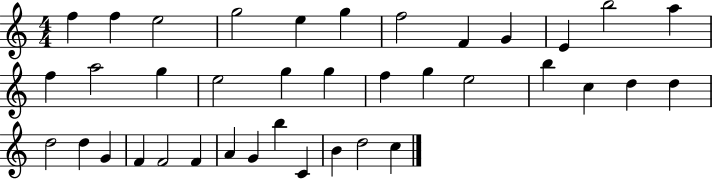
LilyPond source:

{
  \clef treble
  \numericTimeSignature
  \time 4/4
  \key c \major
  f''4 f''4 e''2 | g''2 e''4 g''4 | f''2 f'4 g'4 | e'4 b''2 a''4 | \break f''4 a''2 g''4 | e''2 g''4 g''4 | f''4 g''4 e''2 | b''4 c''4 d''4 d''4 | \break d''2 d''4 g'4 | f'4 f'2 f'4 | a'4 g'4 b''4 c'4 | b'4 d''2 c''4 | \break \bar "|."
}